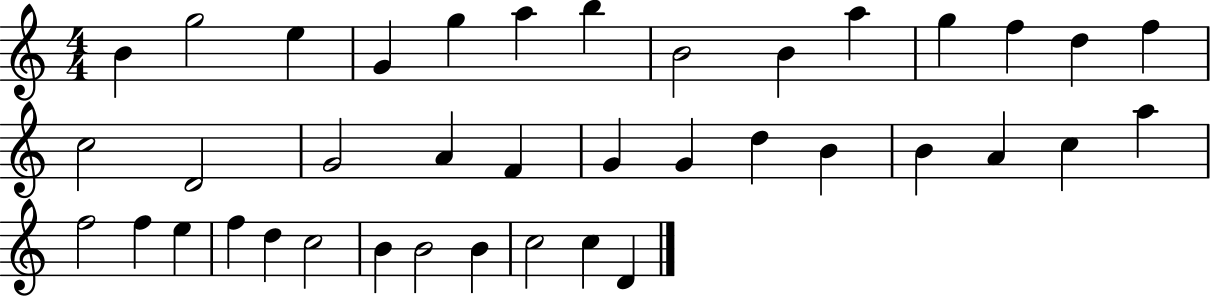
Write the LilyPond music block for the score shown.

{
  \clef treble
  \numericTimeSignature
  \time 4/4
  \key c \major
  b'4 g''2 e''4 | g'4 g''4 a''4 b''4 | b'2 b'4 a''4 | g''4 f''4 d''4 f''4 | \break c''2 d'2 | g'2 a'4 f'4 | g'4 g'4 d''4 b'4 | b'4 a'4 c''4 a''4 | \break f''2 f''4 e''4 | f''4 d''4 c''2 | b'4 b'2 b'4 | c''2 c''4 d'4 | \break \bar "|."
}